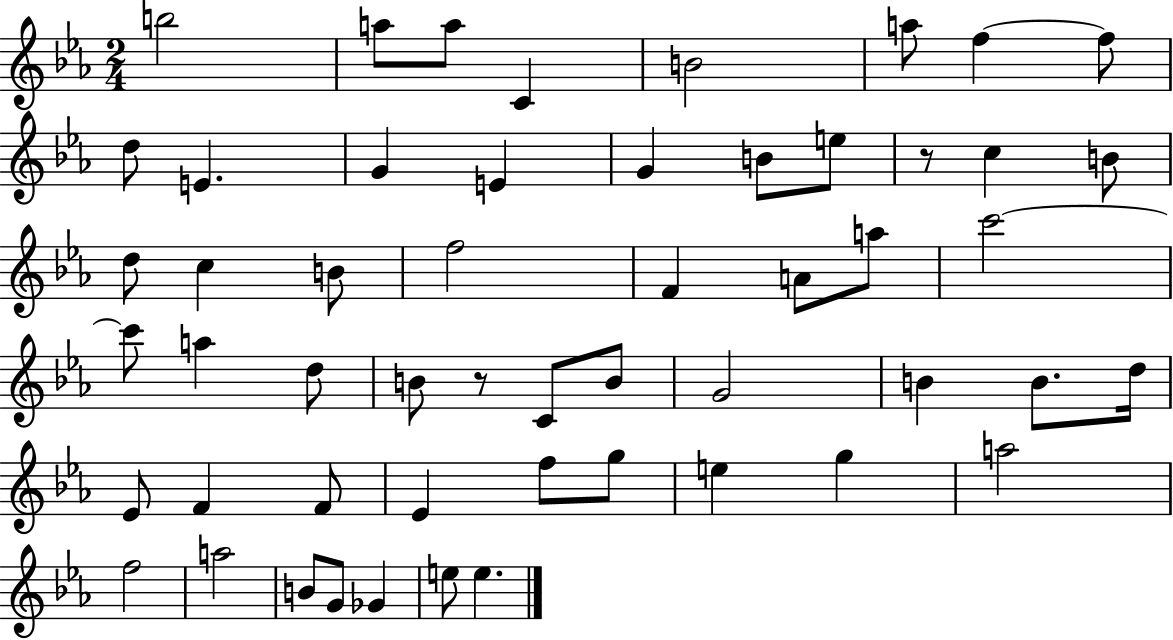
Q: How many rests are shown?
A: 2